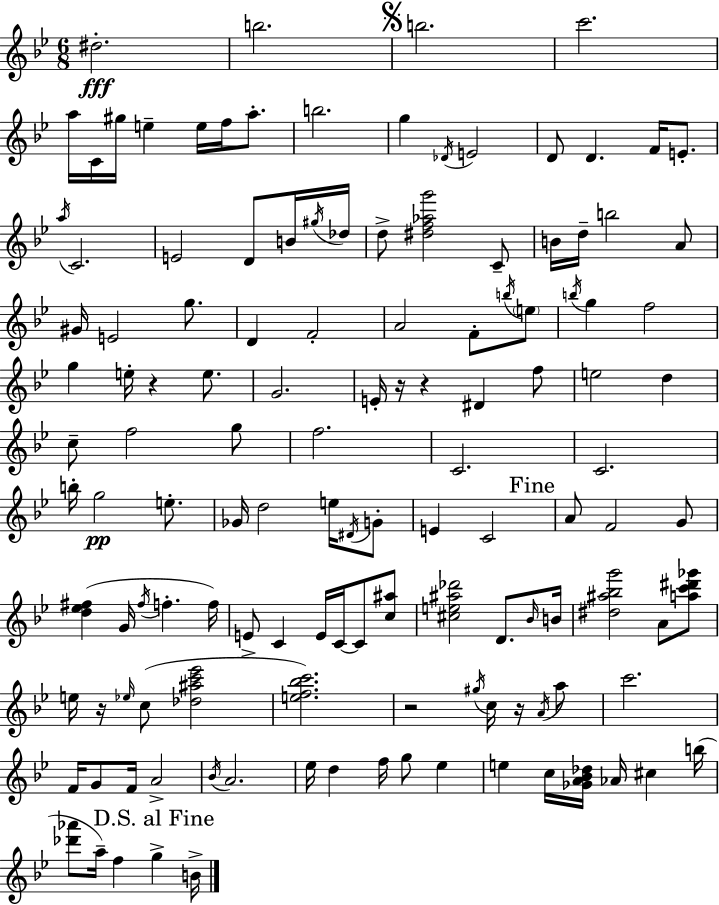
X:1
T:
M:6/8
L:1/8
K:Gm
!fff!.^d6 | =b6 !segno!| =b6 | c'6 |
a/2 C/2 ^g/2 !tenuto!=e2 =e/2 f/2 .a3/2 | =b6 | g2 {/_D/2} =E4 | D D3 F/2 .=E3/2 |
{/a/2} C6 | =E4 D =B/2 {/^g/2} _d/2 | !accent!d [^df_ag']4 !tenuto!C | =B/2 !tenuto!d/2 =b4 A |
^G/2 =E4 =g3/2 | D2 .F4 | A4 .F {/=b/2} =e | {/=b/2} g2 f4 |
g2 .=e/2 z2 =e3/2 | G6 | .=E/2 z/2 z2 ^D2 f | =e4 d2 |
!tenuto!c f4 g | f6 | C6 | C6 |
.=b/2 !pp!g4 .=e3/2 | _G/2 d4 =e/2 {/^D/2} .=G | =E2 C4 "^Fine"| A F4 G |
([de^f]2 G/2 {/^f/2} .=f3 =f/2) | !accent!=E C2 =E/2 C/2- C [c^a] | [^c=e^a_d']4 =D3/2 {B/2} =B/2 | [^d^abg']4 =A [=ac'^d'_g'] |
=e/2 z/2 {_e/2} (c [_d^ac'_e']4 | [=efbc']6) | z4 {/^g/2} c/2 z/2 {/A/2} a | c'6 |
F/2 G F/2 !accent!A4 | {/B/2} A6 | e/2 d2 f/2 g e2 | =e2 c/2 [_GAB_d]/2 _A/2 ^c2 (=b/2 |
[_d'_a'] !tenuto!=a/2) f2 !accent!g2 !accent!=B/2 "^D.S. al Fine"|]